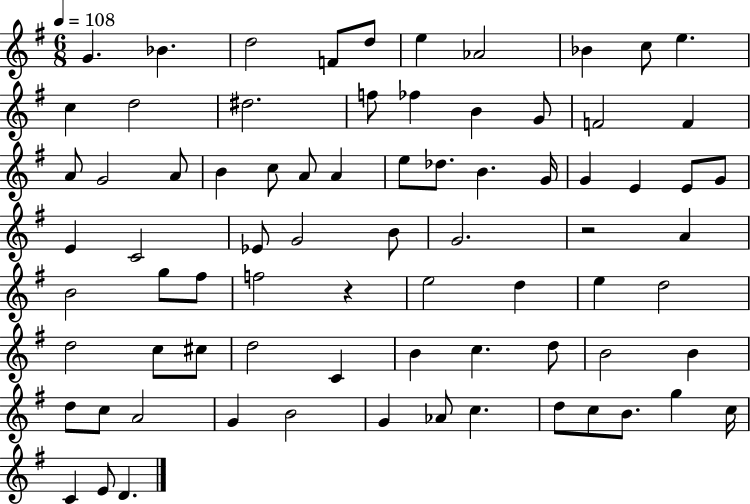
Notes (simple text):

G4/q. Bb4/q. D5/h F4/e D5/e E5/q Ab4/h Bb4/q C5/e E5/q. C5/q D5/h D#5/h. F5/e Fb5/q B4/q G4/e F4/h F4/q A4/e G4/h A4/e B4/q C5/e A4/e A4/q E5/e Db5/e. B4/q. G4/s G4/q E4/q E4/e G4/e E4/q C4/h Eb4/e G4/h B4/e G4/h. R/h A4/q B4/h G5/e F#5/e F5/h R/q E5/h D5/q E5/q D5/h D5/h C5/e C#5/e D5/h C4/q B4/q C5/q. D5/e B4/h B4/q D5/e C5/e A4/h G4/q B4/h G4/q Ab4/e C5/q. D5/e C5/e B4/e. G5/q C5/s C4/q E4/e D4/q.